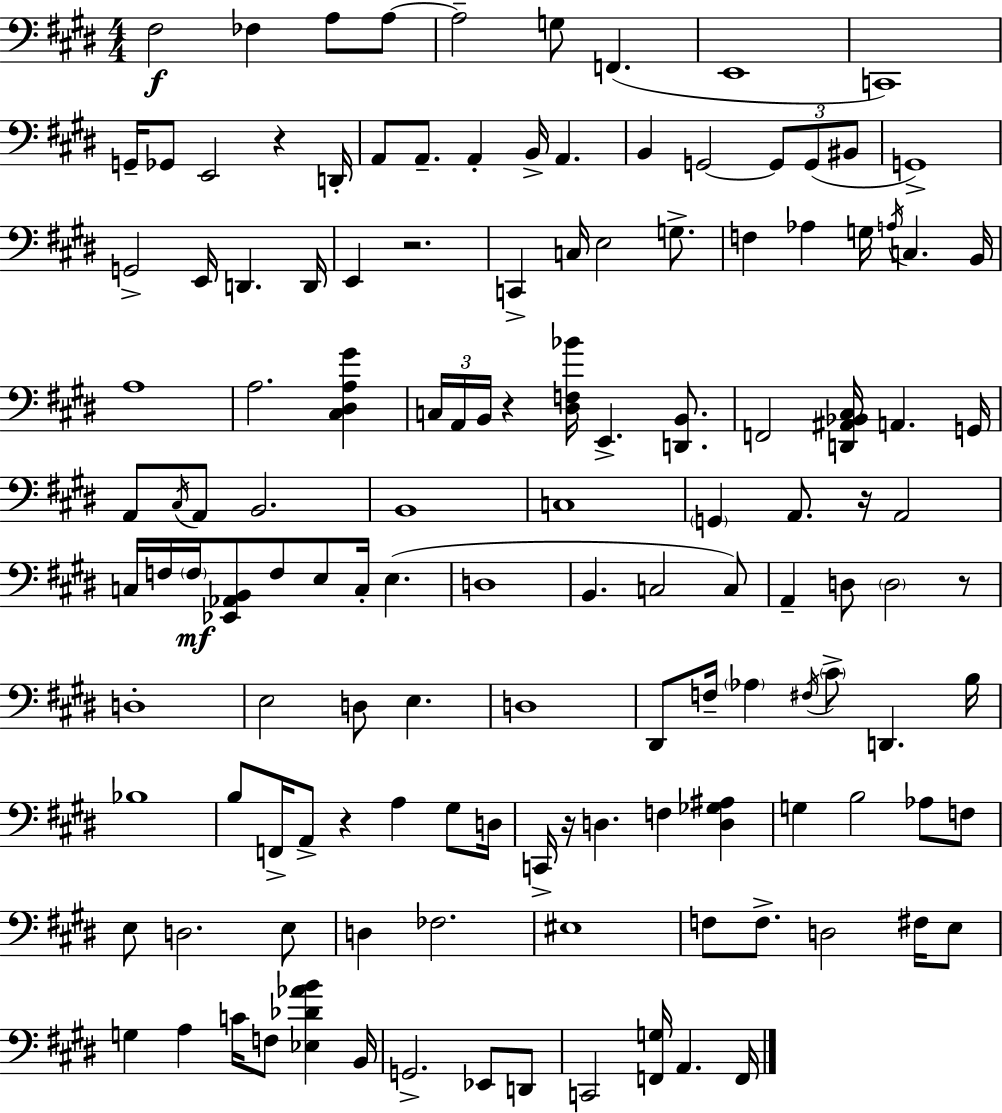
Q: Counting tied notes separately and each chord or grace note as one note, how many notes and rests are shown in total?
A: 134